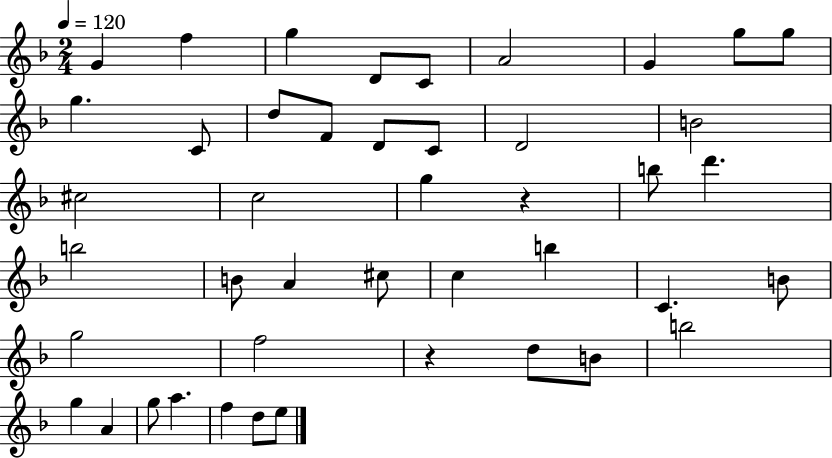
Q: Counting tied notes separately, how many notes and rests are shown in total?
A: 44